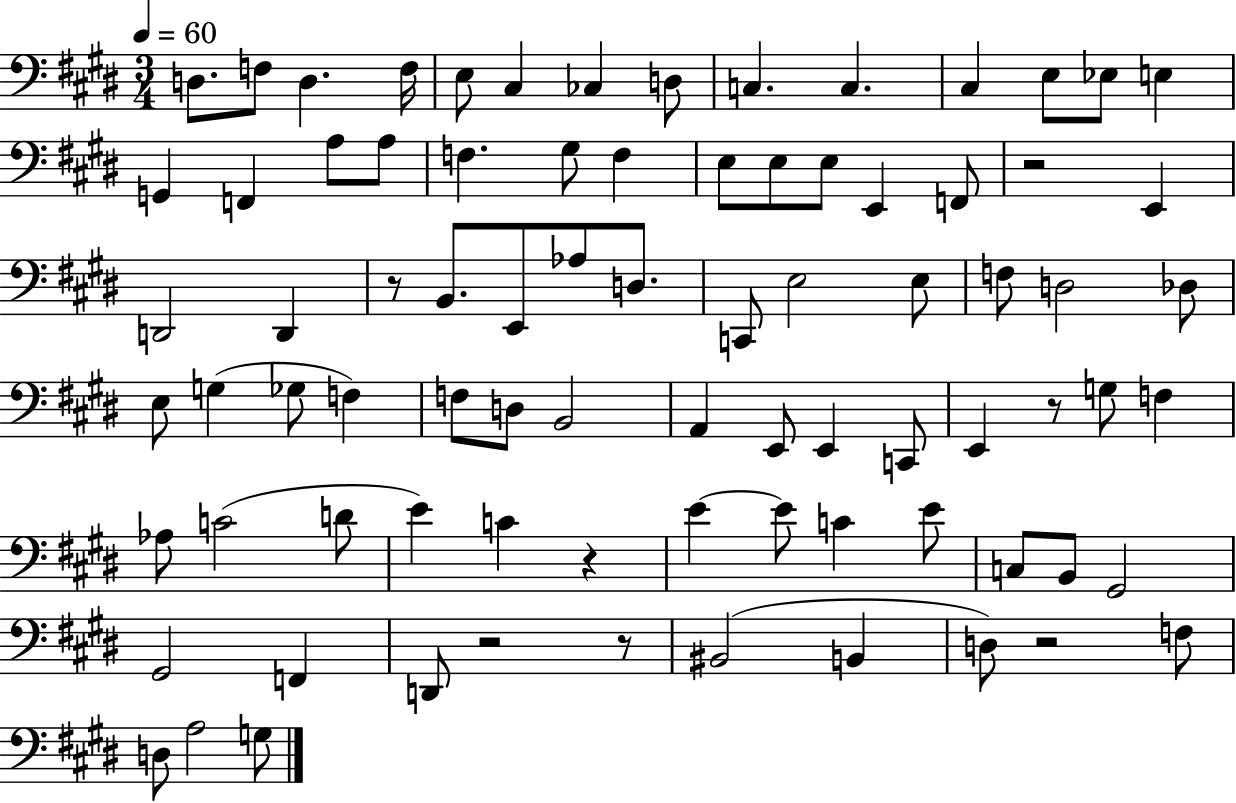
X:1
T:
M:3/4
L:1/8
Q:1/4=60
K:E clef=bass
=D,3/2 =F, =D,3 =F,/2 | E, C,2 _C,2 =D, | =C,3 =C,3 | C,2 E, _E, =E,2 |
=G,,2 =F,,2 A, A, | =F,3 G, =F,2 | E, E, E, E,,2 =F,, | z4 E,,2 |
=D,,4 =D,,2 | z B,,3/2 E,, _A, =D,3/2 | =C,, E,4 E, | =F, =D,4 _D, |
E, (=G,2 _G, =F,2) | =F, =D, B,,4 | A,,2 E,, E,,2 =C,, | E,,2 z =G, =F,2 |
_A, (=C4 =D | E2) =C2 z2 | E2- E =C2 E | =C, B,, G,,4 |
G,,4 =F,,2 | =D,, z4 z | (^B,,4 =B,,2 | =D,) z4 =F, |
=D, A,4 =G, |]